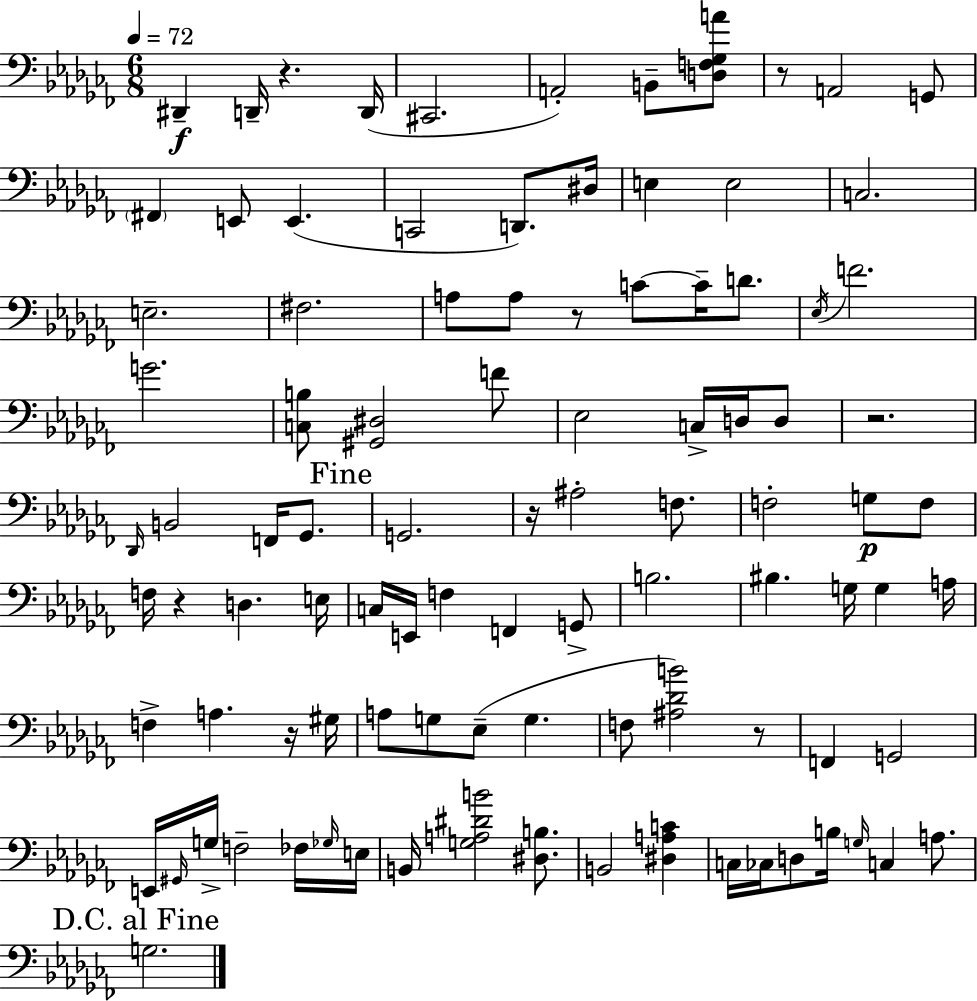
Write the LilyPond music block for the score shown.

{
  \clef bass
  \numericTimeSignature
  \time 6/8
  \key aes \minor
  \tempo 4 = 72
  dis,4--\f d,16-- r4. d,16( | cis,2. | a,2-.) b,8-- <d f ges a'>8 | r8 a,2 g,8 | \break \parenthesize fis,4 e,8 e,4.( | c,2 d,8.) dis16 | e4 e2 | c2. | \break e2.-- | fis2. | a8 a8 r8 c'8~ c'16-- d'8. | \acciaccatura { ees16 } f'2. | \break g'2. | <c b>8 <gis, dis>2 f'8 | ees2 c16-> d16 d8 | r2. | \break \grace { des,16 } b,2 f,16 ges,8. | \once \override Score.RehearsalMark.break-visibility = #begin-of-line-invisible \once \override Score.RehearsalMark.self-alignment-X = #RIGHT \mark "Fine" g,2. | r16 ais2-. f8. | f2-. g8\p f8 | \break f16 r4 d4. e16 | c16 e,16 f4 f,4 g,8-> | b2. | bis4. g16 g4 a16 | \break f4-> a4. r16 gis16 | a8 g8 ees8--( g4. | f8 <ais des' b'>2) r8 | f,4 g,2 | \break e,16 \grace { gis,16 } g16-> f2-- fes16 \grace { ges16 } e16 | b,16 <g a dis' b'>2 <dis b>8. | b,2 <dis a c'>4 | c16 ces16 d8 b16 \grace { g16 } c4 a8. | \break g2. | \once \override Score.RehearsalMark.break-visibility = #begin-of-line-invisible \once \override Score.RehearsalMark.self-alignment-X = #RIGHT \mark "D.C. al Fine" \bar "|."
}